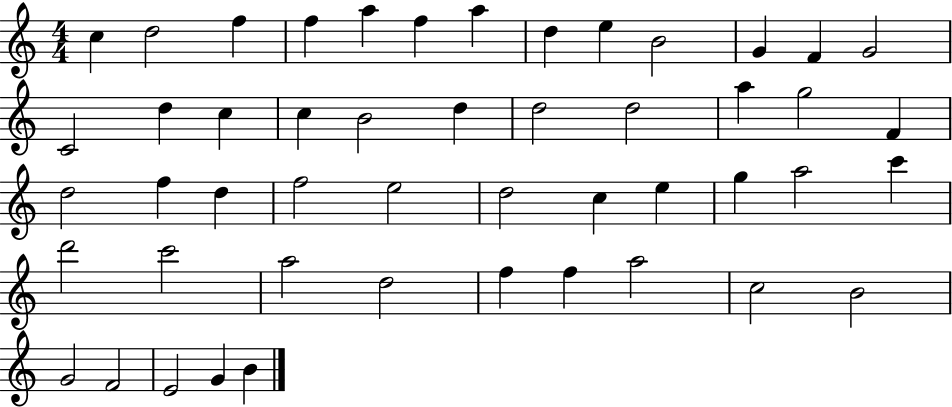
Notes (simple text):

C5/q D5/h F5/q F5/q A5/q F5/q A5/q D5/q E5/q B4/h G4/q F4/q G4/h C4/h D5/q C5/q C5/q B4/h D5/q D5/h D5/h A5/q G5/h F4/q D5/h F5/q D5/q F5/h E5/h D5/h C5/q E5/q G5/q A5/h C6/q D6/h C6/h A5/h D5/h F5/q F5/q A5/h C5/h B4/h G4/h F4/h E4/h G4/q B4/q